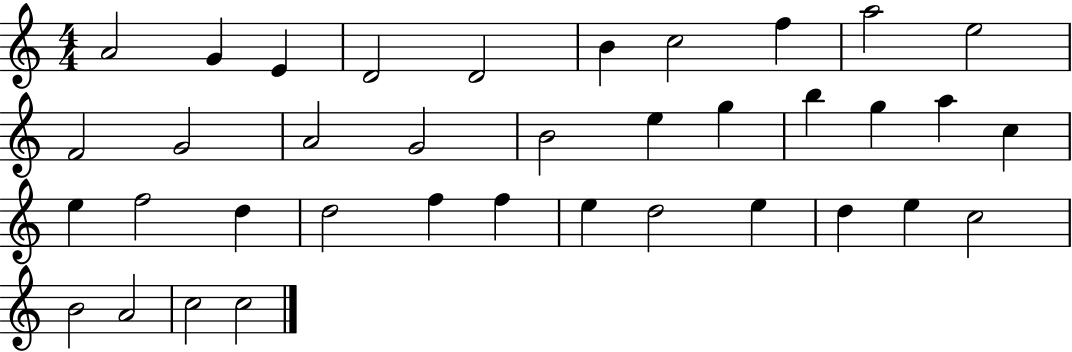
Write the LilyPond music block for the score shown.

{
  \clef treble
  \numericTimeSignature
  \time 4/4
  \key c \major
  a'2 g'4 e'4 | d'2 d'2 | b'4 c''2 f''4 | a''2 e''2 | \break f'2 g'2 | a'2 g'2 | b'2 e''4 g''4 | b''4 g''4 a''4 c''4 | \break e''4 f''2 d''4 | d''2 f''4 f''4 | e''4 d''2 e''4 | d''4 e''4 c''2 | \break b'2 a'2 | c''2 c''2 | \bar "|."
}